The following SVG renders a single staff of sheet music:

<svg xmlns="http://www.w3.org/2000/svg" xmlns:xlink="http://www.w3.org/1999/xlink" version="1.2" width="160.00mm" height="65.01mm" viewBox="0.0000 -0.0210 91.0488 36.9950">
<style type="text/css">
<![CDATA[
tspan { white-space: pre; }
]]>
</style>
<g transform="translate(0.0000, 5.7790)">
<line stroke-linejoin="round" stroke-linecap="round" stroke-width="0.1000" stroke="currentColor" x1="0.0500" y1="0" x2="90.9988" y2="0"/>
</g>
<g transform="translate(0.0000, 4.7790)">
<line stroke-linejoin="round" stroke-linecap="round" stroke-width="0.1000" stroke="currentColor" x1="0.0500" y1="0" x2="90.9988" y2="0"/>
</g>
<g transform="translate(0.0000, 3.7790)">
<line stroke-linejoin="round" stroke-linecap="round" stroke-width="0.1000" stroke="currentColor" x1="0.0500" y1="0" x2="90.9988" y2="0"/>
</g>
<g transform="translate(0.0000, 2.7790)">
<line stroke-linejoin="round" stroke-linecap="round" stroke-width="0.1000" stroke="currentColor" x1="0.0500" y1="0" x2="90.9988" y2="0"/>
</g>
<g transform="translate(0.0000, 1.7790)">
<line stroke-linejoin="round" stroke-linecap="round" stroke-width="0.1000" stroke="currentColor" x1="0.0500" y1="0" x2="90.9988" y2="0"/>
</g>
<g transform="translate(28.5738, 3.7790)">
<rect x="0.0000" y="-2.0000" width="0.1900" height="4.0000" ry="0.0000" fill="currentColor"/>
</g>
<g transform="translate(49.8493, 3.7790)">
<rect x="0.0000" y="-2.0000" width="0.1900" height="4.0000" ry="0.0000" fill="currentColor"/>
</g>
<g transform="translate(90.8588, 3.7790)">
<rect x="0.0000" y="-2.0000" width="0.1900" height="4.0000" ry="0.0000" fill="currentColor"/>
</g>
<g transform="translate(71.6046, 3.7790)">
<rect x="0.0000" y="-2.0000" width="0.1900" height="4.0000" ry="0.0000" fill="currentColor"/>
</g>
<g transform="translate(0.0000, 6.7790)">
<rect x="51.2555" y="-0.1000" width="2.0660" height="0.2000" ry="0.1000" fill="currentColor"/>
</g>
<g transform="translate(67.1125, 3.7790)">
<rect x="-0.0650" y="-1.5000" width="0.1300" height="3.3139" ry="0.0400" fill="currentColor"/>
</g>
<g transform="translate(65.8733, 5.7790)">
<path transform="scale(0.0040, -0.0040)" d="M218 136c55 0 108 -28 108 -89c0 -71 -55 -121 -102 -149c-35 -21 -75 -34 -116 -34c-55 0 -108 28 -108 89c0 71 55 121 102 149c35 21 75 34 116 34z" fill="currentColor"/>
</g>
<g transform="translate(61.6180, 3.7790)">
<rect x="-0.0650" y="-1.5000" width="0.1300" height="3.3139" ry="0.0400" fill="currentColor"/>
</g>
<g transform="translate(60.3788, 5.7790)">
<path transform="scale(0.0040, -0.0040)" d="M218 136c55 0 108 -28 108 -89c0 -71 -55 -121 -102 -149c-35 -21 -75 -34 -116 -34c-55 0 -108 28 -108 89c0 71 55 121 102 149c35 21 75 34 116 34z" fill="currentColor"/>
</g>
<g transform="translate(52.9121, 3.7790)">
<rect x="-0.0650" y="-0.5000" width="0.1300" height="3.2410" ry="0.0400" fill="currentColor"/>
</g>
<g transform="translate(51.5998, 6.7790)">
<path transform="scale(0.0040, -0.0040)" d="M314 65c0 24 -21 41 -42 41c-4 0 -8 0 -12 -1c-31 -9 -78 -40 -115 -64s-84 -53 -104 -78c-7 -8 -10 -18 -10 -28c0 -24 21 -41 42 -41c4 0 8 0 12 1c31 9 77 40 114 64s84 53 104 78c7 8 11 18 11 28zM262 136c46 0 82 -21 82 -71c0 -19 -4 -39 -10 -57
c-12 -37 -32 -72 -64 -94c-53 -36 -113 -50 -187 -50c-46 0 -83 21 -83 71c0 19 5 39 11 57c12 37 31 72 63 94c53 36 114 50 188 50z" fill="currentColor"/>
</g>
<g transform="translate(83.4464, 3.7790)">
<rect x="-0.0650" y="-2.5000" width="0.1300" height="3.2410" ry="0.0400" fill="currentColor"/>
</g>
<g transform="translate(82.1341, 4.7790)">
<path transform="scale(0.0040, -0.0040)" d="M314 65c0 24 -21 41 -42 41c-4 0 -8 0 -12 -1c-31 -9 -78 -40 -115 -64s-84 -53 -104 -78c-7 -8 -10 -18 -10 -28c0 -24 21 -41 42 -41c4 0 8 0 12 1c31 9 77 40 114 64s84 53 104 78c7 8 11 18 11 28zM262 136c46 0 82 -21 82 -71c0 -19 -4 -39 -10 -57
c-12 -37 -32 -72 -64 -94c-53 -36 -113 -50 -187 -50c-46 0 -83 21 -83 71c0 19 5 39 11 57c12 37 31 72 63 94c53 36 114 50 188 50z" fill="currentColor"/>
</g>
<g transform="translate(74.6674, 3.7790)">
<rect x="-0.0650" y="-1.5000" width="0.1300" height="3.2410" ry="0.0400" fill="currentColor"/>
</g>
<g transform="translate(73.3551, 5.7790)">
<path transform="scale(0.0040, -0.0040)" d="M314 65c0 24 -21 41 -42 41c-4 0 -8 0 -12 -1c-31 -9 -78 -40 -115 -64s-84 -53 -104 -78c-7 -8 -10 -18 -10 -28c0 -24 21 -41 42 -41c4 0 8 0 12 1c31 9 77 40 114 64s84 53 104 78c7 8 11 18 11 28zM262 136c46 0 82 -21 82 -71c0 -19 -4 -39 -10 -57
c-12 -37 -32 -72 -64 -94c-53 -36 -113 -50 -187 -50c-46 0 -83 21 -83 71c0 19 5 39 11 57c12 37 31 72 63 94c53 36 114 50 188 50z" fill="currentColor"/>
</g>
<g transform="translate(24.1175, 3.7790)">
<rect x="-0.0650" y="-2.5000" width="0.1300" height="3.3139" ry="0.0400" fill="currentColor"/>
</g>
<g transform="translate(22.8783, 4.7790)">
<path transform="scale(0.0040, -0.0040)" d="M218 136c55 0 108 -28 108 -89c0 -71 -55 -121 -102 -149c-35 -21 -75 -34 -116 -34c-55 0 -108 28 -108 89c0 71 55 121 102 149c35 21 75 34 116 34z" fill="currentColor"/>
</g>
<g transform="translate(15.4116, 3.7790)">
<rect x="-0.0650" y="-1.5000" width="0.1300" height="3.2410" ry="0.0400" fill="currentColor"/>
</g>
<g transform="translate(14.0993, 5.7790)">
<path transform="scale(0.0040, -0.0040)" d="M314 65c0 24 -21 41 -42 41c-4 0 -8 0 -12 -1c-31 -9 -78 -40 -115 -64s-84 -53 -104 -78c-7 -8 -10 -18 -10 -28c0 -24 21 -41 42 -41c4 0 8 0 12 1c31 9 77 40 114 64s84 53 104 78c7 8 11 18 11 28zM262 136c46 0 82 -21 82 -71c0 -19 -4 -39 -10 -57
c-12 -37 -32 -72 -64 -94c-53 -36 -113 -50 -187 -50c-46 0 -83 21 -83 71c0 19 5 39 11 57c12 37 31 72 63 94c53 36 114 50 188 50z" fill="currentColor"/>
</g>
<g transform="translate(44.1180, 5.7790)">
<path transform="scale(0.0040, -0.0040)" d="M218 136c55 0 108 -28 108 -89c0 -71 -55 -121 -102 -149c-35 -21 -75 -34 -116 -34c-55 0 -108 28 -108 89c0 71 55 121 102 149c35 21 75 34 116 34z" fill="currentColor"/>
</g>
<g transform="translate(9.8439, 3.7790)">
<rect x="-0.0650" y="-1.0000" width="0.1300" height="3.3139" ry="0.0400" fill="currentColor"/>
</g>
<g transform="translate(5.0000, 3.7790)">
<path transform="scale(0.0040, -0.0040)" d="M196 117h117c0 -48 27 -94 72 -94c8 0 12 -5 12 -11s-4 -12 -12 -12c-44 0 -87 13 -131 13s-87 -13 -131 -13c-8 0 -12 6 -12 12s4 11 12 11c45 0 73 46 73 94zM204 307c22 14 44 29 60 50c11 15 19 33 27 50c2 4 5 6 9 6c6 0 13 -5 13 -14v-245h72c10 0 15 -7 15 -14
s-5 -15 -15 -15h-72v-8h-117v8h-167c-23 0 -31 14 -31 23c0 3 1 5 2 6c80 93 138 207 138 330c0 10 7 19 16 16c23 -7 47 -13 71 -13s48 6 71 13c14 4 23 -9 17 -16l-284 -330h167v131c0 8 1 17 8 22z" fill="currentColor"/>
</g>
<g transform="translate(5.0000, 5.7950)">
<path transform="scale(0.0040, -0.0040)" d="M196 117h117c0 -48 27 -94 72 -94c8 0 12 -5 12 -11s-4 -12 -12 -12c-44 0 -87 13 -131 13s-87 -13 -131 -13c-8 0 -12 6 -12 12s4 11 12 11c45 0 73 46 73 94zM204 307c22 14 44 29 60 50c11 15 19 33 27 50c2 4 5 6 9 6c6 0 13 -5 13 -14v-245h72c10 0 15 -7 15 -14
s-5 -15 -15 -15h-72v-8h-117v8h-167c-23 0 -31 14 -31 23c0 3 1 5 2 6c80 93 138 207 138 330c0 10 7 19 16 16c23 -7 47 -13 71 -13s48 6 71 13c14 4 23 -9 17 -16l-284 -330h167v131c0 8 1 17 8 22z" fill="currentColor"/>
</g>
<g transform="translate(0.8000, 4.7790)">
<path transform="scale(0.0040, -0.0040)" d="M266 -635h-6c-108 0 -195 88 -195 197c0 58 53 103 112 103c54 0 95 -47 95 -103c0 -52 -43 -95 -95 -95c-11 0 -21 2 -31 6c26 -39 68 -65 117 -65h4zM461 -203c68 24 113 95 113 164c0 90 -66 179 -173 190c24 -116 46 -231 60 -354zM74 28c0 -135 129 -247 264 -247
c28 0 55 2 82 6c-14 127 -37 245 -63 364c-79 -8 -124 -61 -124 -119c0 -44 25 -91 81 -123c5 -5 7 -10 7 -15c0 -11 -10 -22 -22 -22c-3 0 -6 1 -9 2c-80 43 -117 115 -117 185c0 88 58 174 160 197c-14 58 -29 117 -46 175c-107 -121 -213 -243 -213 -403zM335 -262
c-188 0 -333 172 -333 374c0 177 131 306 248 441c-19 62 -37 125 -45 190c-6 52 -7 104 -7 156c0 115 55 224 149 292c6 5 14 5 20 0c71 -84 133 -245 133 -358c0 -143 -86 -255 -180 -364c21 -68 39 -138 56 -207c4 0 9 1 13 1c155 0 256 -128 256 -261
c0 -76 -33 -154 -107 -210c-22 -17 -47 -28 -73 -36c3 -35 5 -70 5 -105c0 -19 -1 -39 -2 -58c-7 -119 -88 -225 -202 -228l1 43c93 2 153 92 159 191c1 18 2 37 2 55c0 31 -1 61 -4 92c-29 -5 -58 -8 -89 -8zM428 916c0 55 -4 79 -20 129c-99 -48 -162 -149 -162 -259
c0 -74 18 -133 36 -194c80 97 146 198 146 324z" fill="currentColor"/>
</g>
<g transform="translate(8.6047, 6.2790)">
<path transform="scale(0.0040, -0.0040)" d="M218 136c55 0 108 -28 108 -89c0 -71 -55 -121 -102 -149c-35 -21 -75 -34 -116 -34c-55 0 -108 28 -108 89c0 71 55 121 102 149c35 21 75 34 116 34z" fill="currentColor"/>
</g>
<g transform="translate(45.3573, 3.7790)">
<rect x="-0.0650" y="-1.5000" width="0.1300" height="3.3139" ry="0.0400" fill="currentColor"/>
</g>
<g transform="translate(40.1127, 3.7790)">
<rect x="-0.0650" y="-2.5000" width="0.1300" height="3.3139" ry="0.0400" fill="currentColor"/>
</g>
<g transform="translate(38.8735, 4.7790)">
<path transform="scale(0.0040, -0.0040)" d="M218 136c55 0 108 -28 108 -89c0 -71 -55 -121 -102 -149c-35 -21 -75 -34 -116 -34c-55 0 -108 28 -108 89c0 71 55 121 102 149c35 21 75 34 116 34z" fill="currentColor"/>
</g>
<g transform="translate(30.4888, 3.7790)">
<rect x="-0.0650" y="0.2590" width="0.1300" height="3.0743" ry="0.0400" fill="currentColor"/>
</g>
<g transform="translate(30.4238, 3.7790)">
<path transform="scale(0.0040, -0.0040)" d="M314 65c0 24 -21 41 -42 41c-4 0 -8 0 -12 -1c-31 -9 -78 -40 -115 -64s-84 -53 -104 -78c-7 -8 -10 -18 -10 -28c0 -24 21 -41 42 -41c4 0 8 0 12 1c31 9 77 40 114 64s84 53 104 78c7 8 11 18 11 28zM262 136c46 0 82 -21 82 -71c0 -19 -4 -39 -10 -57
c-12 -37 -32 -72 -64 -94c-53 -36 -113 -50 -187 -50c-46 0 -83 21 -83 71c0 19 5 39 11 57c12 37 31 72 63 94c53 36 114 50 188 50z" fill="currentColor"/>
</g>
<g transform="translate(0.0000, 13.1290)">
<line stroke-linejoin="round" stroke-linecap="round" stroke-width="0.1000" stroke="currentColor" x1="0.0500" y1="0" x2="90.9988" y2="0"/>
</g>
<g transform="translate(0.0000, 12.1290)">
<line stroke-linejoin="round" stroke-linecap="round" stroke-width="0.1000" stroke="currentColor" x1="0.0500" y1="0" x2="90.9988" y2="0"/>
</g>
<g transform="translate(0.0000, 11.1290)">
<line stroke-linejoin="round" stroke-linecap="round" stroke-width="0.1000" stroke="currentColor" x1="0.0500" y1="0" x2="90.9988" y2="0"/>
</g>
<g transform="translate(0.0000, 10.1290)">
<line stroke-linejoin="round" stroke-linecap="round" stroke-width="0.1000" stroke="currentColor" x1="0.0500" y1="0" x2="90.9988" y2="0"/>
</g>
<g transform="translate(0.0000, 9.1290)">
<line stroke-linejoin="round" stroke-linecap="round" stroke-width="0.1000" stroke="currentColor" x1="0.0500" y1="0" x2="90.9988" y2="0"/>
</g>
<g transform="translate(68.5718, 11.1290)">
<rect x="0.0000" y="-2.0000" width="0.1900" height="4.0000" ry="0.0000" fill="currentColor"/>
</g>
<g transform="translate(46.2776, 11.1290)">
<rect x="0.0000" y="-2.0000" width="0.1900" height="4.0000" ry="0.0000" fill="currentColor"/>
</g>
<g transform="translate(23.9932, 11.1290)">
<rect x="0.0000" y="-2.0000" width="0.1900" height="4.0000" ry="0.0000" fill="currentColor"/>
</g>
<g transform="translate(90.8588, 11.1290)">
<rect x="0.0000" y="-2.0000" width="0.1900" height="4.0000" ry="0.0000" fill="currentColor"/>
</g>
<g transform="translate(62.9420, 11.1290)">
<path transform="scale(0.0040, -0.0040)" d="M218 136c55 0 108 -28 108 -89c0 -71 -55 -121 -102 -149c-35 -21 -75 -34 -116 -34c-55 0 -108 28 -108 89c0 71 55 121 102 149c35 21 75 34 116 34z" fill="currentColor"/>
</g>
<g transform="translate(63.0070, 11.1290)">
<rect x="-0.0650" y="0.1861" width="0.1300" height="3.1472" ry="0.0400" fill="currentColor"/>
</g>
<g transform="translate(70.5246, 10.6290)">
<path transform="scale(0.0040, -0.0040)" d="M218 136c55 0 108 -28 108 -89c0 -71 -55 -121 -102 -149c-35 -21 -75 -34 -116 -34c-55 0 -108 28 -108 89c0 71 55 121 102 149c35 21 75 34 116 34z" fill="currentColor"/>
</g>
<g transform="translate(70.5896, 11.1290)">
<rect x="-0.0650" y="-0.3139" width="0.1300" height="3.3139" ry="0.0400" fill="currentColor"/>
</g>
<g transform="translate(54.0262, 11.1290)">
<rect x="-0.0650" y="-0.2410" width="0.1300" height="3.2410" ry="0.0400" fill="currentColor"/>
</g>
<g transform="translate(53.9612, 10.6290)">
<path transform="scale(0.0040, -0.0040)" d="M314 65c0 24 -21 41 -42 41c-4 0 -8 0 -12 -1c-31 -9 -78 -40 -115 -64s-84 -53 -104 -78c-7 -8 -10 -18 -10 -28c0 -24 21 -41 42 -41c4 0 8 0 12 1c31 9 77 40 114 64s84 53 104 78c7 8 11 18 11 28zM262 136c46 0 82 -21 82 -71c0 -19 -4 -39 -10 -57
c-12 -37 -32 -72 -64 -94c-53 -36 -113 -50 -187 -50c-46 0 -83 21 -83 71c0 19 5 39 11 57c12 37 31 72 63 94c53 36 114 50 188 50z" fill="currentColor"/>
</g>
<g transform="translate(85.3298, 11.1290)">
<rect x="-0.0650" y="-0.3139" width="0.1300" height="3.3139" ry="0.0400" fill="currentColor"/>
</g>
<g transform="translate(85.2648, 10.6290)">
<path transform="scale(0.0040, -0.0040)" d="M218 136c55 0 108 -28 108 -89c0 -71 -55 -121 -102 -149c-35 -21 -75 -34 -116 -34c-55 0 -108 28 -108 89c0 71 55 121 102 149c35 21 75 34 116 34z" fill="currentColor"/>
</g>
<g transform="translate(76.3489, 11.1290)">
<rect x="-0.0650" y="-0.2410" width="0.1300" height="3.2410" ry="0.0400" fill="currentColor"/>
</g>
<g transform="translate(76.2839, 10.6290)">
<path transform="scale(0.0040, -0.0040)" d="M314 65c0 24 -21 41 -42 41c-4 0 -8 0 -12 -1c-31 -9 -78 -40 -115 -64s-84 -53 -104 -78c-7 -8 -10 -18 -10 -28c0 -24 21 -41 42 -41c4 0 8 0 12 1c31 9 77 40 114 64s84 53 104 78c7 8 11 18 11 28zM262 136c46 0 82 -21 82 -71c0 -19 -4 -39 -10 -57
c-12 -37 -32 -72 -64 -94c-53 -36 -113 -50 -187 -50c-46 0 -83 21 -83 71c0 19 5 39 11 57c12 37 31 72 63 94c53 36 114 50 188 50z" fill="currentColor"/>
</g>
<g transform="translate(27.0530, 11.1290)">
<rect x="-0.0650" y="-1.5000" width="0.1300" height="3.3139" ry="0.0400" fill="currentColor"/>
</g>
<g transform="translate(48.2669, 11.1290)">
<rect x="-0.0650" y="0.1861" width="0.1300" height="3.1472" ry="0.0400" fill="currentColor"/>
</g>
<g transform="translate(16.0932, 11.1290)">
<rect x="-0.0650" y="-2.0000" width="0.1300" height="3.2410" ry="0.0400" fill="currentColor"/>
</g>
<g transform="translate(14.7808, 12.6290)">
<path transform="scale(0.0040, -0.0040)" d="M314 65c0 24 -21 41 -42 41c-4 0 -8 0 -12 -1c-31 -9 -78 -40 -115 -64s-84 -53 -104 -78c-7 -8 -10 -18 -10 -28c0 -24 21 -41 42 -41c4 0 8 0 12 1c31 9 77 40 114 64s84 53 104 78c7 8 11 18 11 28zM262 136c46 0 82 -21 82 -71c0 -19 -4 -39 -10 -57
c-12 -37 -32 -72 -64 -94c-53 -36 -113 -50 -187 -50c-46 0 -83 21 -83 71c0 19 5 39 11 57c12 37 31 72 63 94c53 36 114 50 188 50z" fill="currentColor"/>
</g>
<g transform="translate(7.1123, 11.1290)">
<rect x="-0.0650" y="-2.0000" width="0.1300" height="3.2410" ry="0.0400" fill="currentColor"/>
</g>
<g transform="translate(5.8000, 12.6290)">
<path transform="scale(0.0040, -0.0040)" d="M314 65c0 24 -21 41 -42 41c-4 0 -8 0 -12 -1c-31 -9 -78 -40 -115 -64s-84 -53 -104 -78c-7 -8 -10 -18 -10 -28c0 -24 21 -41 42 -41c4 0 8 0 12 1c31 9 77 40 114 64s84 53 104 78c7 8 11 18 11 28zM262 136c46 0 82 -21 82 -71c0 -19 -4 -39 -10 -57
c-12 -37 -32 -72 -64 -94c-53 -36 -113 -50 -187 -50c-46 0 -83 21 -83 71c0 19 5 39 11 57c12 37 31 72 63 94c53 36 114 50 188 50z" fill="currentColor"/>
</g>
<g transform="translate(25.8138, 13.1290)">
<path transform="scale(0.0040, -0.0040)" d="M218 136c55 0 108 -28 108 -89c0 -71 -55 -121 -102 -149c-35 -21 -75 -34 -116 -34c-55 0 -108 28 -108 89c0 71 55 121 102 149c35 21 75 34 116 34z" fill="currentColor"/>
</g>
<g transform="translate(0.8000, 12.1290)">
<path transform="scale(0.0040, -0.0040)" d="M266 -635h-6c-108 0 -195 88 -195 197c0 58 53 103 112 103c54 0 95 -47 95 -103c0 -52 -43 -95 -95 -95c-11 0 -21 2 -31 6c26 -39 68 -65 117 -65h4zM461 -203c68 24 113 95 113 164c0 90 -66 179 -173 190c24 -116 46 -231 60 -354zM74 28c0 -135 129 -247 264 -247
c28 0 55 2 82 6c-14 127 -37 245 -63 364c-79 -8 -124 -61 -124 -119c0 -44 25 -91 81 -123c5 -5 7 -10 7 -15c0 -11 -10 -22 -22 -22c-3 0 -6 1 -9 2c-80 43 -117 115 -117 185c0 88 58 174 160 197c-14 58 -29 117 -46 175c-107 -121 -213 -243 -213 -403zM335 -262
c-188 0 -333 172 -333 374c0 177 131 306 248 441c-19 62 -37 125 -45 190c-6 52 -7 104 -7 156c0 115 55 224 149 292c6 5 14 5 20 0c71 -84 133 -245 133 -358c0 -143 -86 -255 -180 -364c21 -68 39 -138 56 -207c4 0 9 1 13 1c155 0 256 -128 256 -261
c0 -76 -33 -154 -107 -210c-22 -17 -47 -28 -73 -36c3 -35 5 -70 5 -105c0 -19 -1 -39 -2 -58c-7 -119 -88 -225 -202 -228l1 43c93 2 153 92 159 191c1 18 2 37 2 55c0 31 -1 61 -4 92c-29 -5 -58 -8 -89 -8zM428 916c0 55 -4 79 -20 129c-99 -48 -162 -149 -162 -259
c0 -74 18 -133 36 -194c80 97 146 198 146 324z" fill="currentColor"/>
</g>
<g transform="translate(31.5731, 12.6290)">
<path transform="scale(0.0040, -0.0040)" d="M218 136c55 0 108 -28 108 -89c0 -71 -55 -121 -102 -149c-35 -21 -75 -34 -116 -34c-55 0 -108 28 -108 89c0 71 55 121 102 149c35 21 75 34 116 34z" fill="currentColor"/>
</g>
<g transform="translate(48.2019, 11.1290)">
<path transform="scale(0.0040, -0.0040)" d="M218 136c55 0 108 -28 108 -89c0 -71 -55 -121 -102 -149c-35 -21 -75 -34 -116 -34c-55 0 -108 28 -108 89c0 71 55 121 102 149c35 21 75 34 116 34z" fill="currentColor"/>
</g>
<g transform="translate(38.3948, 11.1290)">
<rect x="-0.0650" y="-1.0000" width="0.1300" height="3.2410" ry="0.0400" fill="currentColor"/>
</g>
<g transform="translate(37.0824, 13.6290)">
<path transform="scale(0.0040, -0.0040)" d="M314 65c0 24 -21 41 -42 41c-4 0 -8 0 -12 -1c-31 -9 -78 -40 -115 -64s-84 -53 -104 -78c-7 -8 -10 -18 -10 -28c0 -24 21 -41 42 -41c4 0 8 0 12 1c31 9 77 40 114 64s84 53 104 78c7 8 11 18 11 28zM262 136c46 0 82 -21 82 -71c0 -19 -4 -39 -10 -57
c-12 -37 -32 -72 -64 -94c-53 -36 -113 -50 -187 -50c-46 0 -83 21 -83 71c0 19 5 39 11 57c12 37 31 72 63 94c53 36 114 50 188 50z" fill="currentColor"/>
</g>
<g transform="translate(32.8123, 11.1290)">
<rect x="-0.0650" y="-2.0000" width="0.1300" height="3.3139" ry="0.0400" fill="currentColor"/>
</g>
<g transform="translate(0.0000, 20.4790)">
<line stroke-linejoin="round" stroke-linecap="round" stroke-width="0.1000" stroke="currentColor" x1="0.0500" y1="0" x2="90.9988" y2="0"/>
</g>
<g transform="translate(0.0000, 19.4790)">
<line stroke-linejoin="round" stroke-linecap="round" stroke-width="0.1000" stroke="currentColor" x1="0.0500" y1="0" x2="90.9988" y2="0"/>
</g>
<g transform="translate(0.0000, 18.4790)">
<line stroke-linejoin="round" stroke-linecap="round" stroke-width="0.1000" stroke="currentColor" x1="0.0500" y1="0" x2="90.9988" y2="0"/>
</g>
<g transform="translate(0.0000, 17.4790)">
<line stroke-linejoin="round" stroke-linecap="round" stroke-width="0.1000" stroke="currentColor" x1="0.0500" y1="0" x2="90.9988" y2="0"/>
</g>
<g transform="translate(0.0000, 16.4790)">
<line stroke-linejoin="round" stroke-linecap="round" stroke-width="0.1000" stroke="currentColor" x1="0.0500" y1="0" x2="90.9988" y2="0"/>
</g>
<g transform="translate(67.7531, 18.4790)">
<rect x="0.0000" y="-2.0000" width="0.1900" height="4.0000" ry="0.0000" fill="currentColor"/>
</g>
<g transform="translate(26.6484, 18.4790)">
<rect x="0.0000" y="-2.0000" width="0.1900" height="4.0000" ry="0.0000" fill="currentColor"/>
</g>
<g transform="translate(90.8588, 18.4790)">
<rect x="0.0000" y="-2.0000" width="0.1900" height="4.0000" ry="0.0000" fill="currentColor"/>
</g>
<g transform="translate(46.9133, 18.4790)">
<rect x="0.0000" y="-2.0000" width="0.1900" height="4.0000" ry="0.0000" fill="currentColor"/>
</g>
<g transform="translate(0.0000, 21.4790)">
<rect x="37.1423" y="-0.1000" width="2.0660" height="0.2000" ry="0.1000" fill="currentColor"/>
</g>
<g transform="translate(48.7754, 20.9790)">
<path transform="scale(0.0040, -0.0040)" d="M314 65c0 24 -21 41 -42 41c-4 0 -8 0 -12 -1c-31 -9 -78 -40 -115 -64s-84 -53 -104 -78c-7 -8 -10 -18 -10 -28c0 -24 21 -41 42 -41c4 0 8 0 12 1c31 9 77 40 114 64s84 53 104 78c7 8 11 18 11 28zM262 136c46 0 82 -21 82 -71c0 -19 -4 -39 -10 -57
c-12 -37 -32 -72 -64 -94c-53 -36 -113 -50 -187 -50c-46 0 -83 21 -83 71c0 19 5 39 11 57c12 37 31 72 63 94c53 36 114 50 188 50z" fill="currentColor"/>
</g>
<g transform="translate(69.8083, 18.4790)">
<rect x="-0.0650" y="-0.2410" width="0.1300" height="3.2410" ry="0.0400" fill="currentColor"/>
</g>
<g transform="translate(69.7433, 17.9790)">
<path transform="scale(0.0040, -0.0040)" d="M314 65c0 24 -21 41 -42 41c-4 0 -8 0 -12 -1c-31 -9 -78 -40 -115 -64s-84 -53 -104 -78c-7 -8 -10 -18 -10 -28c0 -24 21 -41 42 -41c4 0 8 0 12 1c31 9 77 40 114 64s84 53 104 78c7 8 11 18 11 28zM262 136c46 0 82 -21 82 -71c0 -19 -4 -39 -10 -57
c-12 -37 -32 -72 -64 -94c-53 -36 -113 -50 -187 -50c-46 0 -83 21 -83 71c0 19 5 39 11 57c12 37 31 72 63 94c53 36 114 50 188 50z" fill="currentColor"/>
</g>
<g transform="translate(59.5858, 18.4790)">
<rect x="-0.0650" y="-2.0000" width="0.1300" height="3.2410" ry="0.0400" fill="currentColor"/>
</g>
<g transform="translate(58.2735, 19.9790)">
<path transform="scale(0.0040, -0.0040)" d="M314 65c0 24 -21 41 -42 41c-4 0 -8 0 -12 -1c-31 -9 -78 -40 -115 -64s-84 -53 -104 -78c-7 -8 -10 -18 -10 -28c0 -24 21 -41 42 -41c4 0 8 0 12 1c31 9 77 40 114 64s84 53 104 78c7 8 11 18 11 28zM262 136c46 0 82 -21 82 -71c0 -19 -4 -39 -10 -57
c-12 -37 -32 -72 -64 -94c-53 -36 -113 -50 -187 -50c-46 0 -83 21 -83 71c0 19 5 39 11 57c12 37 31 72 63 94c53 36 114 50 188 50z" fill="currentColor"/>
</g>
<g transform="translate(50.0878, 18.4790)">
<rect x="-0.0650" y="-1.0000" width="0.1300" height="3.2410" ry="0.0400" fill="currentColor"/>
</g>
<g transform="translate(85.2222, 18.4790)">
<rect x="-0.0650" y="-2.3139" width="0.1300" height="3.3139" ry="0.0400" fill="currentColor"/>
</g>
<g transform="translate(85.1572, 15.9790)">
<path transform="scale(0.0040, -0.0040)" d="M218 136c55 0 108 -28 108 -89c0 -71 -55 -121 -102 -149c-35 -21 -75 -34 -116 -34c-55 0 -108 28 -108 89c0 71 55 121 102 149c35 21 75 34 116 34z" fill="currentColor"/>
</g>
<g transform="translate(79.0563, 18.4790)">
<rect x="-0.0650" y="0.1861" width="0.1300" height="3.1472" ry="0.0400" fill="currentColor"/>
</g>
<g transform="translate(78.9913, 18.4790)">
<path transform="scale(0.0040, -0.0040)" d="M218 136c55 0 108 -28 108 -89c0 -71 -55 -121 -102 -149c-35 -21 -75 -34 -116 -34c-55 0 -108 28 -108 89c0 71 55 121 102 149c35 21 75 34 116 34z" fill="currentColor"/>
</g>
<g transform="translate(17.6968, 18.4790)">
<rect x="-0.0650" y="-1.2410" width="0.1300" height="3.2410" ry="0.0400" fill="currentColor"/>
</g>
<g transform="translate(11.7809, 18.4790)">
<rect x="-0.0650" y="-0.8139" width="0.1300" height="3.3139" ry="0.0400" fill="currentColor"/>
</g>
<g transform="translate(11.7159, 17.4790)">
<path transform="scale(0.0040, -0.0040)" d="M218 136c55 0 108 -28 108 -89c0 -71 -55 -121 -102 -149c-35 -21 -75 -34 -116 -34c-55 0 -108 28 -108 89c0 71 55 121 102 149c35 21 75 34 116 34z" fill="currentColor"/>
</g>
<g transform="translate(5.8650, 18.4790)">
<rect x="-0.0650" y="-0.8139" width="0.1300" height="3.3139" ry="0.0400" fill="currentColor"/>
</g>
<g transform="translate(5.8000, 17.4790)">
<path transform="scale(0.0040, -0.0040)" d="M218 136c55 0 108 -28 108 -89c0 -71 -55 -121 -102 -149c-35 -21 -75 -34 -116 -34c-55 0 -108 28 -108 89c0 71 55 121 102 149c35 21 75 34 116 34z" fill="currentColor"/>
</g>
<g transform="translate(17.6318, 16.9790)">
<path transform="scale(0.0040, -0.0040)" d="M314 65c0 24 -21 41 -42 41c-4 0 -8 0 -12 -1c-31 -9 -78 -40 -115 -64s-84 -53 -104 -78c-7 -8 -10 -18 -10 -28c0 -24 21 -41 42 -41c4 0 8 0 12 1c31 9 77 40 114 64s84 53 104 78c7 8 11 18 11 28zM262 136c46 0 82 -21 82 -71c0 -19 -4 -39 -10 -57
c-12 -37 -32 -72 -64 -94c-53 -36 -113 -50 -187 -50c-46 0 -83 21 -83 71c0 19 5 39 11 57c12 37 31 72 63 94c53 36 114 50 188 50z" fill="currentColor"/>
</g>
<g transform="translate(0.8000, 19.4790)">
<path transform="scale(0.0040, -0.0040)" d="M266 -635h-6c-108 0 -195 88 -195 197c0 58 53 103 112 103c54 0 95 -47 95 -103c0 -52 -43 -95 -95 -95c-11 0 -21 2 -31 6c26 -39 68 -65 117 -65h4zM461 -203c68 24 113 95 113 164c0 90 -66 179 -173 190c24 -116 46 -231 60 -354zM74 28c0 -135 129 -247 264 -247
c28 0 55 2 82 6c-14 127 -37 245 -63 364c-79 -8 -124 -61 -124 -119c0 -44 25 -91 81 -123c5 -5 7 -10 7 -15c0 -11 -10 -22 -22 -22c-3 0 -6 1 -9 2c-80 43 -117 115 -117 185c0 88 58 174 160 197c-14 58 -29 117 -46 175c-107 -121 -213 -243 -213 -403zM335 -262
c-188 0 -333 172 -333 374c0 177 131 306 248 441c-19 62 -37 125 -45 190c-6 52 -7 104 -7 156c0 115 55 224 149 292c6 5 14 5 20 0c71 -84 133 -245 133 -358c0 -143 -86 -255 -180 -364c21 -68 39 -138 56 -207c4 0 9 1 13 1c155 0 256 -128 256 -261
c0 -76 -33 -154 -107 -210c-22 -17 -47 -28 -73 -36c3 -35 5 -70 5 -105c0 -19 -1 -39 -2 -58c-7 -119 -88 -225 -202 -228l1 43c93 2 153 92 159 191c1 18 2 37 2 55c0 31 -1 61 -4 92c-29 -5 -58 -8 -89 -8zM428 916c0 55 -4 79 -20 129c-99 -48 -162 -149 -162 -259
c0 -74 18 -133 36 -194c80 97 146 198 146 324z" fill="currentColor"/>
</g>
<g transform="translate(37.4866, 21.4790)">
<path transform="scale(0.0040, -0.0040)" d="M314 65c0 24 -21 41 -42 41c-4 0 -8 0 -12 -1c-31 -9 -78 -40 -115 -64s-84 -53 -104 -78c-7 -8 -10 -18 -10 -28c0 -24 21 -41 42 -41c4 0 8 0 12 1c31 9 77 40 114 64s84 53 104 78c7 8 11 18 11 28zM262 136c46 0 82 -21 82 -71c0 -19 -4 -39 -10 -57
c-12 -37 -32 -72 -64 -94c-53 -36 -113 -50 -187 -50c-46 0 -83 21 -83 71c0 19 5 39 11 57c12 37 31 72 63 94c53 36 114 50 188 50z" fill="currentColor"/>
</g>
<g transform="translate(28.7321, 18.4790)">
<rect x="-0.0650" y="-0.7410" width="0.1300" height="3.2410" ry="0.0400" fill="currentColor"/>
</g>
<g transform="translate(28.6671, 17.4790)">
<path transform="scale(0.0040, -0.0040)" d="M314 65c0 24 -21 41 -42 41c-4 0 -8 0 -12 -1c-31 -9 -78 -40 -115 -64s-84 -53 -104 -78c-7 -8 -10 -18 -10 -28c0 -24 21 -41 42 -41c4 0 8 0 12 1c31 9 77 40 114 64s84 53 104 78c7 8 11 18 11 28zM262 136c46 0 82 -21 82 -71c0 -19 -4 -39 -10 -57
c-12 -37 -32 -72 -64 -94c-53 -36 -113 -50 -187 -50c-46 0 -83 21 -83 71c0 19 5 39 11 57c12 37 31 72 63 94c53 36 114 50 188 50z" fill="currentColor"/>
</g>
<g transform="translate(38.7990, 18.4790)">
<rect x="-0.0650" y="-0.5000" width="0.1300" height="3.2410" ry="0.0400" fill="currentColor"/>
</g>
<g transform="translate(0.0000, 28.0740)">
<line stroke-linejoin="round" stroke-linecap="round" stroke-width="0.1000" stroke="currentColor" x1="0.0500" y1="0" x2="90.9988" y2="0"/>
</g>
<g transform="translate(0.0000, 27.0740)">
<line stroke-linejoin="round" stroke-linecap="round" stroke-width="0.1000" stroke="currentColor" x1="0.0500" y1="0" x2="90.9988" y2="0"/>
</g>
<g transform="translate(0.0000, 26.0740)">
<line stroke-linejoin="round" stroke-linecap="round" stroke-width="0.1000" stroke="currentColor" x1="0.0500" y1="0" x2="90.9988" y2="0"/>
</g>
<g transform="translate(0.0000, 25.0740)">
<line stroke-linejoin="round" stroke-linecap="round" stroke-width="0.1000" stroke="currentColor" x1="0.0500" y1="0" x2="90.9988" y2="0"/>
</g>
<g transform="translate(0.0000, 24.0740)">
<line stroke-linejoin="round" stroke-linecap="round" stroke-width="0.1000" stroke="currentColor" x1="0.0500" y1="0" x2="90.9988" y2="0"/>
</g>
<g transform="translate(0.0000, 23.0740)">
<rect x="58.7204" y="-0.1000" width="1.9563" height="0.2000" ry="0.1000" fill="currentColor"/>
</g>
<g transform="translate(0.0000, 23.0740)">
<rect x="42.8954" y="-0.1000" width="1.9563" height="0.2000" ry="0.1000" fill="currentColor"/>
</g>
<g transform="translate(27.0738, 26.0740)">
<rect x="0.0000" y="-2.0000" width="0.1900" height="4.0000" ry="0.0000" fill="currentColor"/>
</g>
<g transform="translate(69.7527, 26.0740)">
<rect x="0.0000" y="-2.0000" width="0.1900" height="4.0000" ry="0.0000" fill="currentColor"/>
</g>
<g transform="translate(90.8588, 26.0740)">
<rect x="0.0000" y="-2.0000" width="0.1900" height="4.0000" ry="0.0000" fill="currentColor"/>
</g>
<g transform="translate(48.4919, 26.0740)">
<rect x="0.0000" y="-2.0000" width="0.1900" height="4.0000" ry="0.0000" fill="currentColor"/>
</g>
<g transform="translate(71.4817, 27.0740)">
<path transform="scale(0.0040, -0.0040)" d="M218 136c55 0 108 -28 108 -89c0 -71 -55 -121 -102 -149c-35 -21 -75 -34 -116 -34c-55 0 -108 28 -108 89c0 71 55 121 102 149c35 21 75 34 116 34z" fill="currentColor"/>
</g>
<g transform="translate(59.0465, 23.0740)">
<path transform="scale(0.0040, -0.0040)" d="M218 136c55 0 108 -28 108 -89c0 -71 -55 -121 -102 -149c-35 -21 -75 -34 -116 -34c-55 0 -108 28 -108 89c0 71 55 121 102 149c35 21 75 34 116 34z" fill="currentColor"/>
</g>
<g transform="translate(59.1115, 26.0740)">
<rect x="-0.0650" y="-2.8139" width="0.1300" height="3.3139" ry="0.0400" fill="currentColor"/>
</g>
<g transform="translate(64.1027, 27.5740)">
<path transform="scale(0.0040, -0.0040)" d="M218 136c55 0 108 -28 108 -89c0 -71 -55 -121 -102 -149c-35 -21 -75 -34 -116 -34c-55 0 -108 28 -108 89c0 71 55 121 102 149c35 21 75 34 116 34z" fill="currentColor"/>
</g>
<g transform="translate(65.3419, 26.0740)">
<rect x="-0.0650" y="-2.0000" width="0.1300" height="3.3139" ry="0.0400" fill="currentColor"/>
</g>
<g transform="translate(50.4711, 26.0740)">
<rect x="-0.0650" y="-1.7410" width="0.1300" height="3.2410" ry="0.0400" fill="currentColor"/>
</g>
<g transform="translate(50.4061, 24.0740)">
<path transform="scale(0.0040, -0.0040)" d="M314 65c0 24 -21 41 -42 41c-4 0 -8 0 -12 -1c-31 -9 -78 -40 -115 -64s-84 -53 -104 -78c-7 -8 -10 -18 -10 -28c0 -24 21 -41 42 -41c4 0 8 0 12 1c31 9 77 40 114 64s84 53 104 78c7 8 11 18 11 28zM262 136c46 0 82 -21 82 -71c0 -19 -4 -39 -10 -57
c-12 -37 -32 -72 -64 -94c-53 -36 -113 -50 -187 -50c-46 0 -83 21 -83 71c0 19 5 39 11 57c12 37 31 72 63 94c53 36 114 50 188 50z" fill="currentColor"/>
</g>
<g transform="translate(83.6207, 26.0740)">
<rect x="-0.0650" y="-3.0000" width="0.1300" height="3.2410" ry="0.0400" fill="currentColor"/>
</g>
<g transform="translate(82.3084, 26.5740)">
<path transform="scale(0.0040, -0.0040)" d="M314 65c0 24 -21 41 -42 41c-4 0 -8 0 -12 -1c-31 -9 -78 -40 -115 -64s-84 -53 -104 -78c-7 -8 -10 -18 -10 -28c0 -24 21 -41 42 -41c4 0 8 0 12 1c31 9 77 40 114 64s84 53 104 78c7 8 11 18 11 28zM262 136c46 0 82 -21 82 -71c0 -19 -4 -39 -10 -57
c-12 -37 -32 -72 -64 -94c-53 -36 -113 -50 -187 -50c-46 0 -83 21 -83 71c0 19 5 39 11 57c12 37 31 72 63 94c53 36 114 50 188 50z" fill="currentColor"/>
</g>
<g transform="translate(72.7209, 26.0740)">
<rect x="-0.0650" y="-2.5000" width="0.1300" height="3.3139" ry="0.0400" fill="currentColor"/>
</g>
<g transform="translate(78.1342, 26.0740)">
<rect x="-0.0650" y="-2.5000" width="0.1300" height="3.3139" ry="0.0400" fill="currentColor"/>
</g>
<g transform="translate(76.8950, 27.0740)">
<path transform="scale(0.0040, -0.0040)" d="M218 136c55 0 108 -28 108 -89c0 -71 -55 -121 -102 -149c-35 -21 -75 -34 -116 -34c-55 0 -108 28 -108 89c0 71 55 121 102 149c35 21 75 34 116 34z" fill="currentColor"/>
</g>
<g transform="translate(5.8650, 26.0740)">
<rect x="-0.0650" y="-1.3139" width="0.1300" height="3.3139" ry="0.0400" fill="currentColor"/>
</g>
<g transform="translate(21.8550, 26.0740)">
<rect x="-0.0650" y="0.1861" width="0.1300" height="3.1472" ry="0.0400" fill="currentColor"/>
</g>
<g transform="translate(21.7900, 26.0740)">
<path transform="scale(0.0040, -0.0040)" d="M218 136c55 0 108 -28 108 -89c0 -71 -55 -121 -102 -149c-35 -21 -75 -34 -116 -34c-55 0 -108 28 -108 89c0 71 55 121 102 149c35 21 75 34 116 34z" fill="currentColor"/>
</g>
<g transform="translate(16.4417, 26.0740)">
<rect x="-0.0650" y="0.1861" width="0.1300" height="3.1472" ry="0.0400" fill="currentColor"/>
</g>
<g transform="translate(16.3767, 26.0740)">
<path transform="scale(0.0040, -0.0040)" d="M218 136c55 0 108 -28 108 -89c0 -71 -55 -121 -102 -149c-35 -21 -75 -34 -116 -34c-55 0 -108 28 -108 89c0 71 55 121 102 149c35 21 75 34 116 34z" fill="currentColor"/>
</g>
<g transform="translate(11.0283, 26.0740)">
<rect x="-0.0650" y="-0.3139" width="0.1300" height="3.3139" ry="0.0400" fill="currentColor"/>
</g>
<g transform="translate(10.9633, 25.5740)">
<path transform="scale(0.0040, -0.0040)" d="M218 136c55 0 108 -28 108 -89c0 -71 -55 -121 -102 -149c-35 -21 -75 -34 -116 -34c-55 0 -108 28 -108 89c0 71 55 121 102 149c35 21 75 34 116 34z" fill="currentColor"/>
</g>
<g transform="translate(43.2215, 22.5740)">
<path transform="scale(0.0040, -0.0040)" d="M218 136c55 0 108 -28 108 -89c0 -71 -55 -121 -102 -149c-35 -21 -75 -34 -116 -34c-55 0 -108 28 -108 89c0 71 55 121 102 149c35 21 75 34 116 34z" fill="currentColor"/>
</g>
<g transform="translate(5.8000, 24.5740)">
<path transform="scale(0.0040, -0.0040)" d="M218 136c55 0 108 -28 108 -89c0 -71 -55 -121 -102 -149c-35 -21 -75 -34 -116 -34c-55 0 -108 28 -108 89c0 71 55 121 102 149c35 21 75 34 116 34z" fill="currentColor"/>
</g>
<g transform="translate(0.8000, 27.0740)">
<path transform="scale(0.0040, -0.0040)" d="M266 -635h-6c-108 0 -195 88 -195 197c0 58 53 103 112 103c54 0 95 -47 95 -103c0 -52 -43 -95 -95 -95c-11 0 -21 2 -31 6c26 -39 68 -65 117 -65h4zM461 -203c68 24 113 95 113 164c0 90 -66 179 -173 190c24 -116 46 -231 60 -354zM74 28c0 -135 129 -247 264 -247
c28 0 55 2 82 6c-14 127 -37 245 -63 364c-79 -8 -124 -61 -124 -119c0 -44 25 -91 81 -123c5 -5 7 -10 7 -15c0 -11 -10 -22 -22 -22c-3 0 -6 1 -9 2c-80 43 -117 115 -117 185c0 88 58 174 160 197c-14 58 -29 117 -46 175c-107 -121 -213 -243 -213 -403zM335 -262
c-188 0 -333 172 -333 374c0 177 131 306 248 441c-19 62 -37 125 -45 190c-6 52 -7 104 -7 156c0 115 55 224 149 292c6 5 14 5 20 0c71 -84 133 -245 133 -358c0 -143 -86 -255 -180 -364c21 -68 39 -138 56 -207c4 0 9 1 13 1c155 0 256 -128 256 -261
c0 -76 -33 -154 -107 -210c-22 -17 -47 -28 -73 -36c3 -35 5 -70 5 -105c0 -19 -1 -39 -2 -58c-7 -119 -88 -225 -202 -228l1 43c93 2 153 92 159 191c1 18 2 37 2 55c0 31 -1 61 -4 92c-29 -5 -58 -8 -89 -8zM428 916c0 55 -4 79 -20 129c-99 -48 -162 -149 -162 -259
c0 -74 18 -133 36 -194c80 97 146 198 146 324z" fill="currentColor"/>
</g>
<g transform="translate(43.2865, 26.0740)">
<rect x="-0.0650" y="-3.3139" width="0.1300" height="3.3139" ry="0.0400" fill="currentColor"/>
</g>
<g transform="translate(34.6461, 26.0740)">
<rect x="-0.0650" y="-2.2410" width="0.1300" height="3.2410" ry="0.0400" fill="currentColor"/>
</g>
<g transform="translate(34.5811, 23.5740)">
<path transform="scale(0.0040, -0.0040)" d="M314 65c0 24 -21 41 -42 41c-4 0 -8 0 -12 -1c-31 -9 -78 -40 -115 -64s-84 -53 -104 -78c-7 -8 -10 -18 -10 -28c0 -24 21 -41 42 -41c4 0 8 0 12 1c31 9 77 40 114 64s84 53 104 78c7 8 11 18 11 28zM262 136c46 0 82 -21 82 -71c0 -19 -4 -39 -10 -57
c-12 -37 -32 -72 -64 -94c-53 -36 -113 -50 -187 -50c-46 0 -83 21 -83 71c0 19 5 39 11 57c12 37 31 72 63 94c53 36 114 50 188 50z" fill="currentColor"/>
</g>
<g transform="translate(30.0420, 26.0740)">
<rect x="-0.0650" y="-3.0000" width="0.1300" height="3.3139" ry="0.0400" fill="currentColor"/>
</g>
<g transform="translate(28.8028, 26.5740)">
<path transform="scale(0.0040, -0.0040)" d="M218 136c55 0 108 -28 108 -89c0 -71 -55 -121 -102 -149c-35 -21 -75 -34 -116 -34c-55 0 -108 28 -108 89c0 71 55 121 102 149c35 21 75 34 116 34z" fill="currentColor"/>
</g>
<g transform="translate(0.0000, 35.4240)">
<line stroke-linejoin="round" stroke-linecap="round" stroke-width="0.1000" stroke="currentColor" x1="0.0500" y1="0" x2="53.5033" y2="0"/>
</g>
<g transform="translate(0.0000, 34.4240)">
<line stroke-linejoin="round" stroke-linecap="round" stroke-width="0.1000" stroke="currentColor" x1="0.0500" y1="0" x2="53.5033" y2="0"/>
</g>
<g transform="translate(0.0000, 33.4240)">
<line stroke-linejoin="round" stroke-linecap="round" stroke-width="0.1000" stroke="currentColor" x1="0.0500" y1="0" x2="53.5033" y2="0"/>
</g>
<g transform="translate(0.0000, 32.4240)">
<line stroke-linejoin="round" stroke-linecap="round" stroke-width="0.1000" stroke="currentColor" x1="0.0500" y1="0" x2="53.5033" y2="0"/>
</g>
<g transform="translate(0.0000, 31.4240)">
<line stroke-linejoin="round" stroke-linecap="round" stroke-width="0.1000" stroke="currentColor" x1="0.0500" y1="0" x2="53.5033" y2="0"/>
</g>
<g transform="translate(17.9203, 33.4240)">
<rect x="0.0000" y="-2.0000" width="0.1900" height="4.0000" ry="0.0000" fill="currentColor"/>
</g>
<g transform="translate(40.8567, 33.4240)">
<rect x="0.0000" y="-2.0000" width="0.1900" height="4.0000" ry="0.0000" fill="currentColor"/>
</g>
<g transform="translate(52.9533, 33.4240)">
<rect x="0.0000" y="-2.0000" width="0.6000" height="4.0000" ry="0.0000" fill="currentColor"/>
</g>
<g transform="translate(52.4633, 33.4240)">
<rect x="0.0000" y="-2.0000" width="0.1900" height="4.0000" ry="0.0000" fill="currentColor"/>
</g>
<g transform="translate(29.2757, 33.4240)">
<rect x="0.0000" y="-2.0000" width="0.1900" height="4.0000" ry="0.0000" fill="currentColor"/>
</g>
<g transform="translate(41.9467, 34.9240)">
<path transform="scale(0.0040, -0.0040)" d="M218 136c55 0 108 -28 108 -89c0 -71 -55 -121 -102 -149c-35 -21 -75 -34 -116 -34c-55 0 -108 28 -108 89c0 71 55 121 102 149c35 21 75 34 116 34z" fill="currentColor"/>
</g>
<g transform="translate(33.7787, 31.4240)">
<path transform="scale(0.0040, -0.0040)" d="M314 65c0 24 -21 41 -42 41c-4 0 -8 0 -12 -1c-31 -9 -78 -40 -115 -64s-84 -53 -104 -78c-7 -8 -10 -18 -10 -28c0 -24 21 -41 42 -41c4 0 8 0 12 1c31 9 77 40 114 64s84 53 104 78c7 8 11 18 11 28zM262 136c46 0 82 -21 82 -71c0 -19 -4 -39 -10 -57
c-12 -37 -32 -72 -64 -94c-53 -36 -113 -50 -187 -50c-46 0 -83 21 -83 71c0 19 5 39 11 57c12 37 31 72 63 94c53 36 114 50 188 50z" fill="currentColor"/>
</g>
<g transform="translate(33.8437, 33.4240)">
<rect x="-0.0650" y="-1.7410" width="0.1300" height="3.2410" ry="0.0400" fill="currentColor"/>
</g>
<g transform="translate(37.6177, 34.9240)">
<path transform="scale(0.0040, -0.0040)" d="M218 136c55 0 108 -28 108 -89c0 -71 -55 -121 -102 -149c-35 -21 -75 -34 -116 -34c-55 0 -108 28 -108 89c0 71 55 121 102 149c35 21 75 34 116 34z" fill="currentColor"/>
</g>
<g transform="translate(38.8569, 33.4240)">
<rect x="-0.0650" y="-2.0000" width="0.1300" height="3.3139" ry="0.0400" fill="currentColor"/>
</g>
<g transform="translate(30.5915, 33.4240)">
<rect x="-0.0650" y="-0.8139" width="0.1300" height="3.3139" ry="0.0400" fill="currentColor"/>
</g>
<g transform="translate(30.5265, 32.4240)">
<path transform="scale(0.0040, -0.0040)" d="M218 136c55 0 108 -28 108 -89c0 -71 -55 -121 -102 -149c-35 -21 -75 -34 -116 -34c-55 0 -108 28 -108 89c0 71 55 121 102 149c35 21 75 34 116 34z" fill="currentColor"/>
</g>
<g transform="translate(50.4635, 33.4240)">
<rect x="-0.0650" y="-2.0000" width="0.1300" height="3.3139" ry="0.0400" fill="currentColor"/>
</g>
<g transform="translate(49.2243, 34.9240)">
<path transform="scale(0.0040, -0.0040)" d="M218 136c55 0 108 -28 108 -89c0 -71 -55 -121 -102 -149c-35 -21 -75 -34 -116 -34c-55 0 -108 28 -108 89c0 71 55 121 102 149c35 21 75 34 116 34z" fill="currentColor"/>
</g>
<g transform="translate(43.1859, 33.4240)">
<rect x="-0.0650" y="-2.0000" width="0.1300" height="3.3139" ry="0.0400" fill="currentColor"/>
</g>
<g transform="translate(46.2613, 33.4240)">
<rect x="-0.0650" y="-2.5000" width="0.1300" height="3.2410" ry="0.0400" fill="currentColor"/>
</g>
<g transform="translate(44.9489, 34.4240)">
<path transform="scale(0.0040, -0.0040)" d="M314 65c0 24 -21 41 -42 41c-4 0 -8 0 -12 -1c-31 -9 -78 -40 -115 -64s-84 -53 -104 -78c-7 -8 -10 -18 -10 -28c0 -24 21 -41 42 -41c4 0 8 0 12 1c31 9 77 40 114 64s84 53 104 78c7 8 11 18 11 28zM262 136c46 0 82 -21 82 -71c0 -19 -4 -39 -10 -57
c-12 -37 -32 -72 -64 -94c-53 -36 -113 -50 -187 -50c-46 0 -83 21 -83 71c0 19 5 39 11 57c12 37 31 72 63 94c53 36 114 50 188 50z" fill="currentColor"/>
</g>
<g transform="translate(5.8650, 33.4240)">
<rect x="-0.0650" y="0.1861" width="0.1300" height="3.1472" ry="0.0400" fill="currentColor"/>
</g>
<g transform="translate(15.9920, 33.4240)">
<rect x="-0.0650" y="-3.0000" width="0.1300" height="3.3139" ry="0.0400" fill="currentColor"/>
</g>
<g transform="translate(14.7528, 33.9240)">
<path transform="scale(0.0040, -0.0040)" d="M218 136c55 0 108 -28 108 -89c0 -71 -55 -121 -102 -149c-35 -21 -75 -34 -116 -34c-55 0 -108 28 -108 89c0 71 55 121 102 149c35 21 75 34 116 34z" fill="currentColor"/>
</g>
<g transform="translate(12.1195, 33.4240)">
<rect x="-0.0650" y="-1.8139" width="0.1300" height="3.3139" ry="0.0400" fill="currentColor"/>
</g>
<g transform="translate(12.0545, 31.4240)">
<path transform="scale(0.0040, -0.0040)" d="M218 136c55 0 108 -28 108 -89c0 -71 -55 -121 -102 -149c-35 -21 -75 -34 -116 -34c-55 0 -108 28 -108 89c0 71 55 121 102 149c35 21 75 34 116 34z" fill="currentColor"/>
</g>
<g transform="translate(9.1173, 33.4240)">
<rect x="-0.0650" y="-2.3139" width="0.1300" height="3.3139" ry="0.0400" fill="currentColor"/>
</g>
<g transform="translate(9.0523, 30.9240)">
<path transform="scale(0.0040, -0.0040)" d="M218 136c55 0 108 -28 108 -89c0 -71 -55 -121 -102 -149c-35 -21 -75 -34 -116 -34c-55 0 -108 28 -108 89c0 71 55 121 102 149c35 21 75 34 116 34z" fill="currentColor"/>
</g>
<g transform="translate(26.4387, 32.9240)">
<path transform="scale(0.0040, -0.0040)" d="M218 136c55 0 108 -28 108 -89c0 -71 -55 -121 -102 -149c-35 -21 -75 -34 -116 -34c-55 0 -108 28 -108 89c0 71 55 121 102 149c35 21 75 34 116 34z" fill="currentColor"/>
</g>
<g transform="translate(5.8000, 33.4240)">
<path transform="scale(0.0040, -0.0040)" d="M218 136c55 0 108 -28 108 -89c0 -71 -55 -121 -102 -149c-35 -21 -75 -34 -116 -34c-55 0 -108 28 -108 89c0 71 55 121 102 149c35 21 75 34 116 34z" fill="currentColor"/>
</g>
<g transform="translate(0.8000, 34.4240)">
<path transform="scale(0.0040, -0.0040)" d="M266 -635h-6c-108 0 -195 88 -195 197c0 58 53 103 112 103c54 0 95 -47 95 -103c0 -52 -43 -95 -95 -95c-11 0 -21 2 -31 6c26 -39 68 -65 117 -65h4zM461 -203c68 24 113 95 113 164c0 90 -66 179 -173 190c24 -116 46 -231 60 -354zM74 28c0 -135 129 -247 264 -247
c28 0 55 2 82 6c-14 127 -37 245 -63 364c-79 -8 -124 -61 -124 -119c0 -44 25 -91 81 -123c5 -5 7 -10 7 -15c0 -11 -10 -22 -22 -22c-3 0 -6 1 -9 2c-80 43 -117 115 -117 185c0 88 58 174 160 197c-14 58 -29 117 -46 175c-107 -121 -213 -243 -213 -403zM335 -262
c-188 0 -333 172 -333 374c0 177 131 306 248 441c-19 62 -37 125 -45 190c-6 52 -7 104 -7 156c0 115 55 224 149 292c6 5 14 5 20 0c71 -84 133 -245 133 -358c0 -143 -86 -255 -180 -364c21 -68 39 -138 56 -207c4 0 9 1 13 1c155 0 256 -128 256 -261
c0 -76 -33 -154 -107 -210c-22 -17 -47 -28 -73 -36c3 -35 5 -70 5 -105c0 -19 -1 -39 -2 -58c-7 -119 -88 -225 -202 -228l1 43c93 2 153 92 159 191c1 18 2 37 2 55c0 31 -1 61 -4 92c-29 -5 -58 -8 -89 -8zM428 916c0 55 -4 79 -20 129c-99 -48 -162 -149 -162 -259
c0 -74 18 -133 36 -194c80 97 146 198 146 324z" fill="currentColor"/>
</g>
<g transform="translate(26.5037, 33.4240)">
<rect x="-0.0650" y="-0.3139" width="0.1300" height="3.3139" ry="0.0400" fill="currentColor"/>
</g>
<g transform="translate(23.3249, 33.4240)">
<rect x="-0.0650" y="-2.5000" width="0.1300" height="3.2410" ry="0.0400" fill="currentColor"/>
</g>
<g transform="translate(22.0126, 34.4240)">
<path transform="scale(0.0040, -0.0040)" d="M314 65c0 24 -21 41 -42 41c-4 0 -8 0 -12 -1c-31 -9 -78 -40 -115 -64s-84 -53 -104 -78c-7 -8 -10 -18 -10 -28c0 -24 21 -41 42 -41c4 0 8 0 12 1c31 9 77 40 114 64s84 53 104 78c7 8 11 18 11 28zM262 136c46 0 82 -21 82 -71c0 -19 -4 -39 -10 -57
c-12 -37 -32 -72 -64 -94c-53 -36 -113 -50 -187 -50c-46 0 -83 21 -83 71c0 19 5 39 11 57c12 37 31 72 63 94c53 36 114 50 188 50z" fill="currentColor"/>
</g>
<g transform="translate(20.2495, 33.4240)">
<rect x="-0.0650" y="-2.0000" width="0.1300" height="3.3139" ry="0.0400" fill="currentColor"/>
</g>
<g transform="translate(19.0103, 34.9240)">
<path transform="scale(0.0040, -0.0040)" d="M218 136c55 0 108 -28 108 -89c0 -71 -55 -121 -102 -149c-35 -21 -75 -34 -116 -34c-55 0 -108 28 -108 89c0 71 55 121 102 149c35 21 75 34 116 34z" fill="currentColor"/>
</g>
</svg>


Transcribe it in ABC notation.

X:1
T:
M:4/4
L:1/8
K:C
D2 E4 G2 | B4 G2 E2 | C4 E2 E2 | E4 G4 |
F4 F4 | E2 F2 D4 | B2 c4 B2 | c2 c4 c2 |
d2 d2 e4 | d4 C4 | D4 F4 | c4 B2 g2 |
e2 c2 B2 B2 | A2 g4 b2 | f4 a2 F2 | G2 G2 A4 |
B2 g2 f2 A2 | F2 G4 c2 | d2 f4 F2 | F2 G4 F2 |]